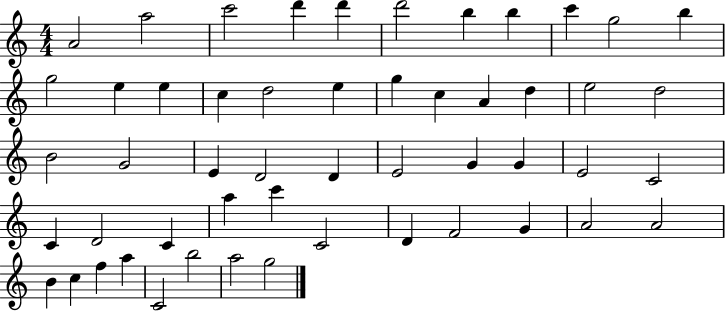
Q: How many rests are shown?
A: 0